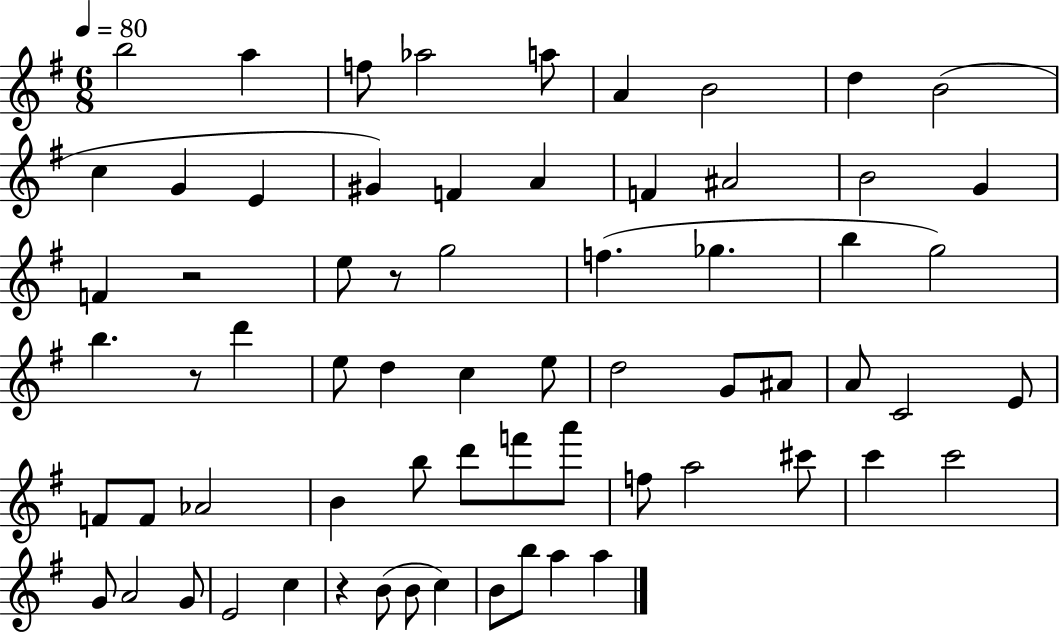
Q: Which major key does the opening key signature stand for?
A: G major